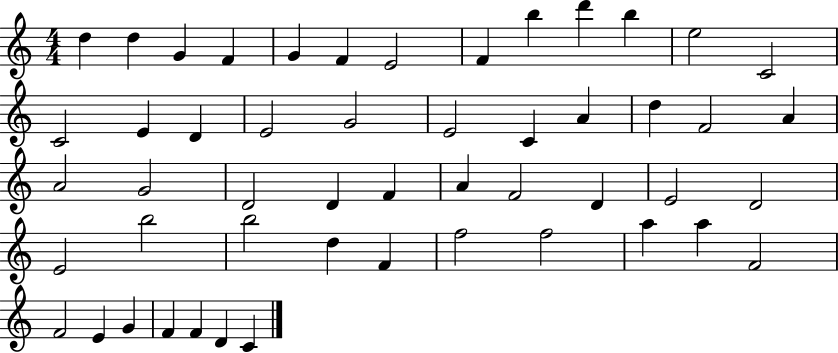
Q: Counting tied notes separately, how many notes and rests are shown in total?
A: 51